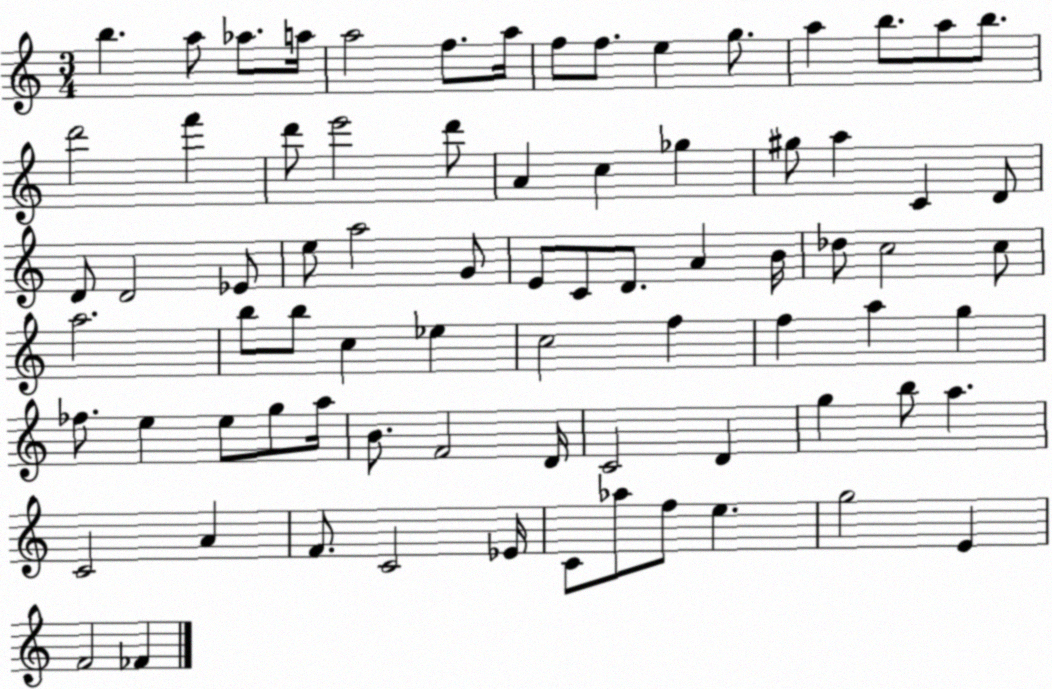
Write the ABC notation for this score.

X:1
T:
M:3/4
L:1/8
K:C
b3 a _a3/2 =a/2 | a4 f3/2 a/2 | f f3/2 e2 g3/2 | a2 b3/2 a b3/2 |
d'4 f'2 | d' e'4 d' | A2 c2 _g2 | ^g a2 C2 D |
D D4 _E | e a4 G | E C D3/2 A2 B/2 | _d c4 c |
a6 | b b c2 _e2 | c4 f2 | f2 a2 g2 |
_f3/2 e2 e g a/2 | B3/2 F4 D/2 | C4 D2 | g2 b a3 |
C4 A2 | F3/2 C4 _E/2 | C _a f e3 | g4 E2 |
F4 _F2 |]